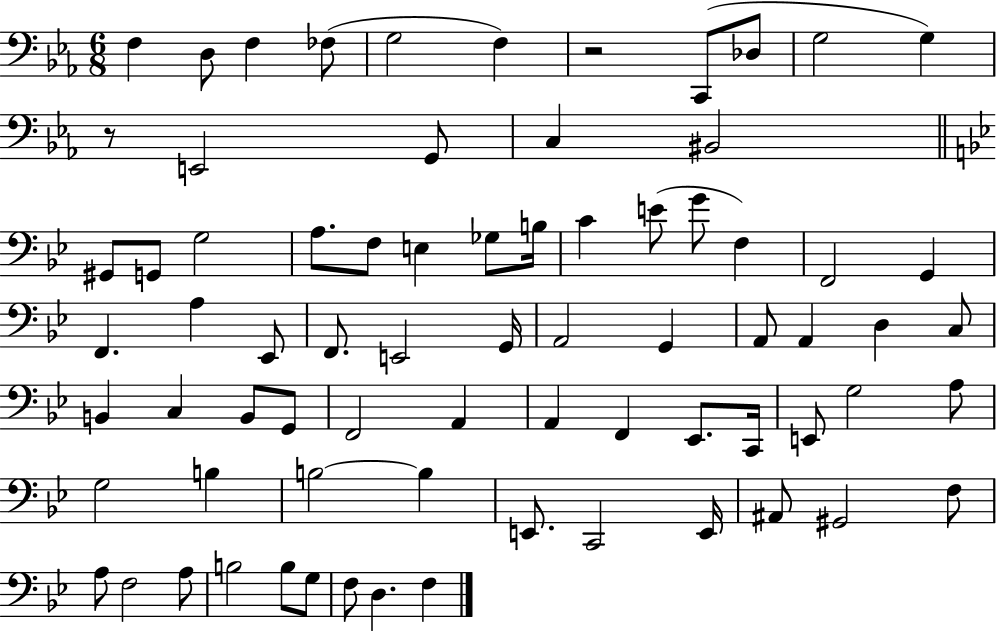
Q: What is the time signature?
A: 6/8